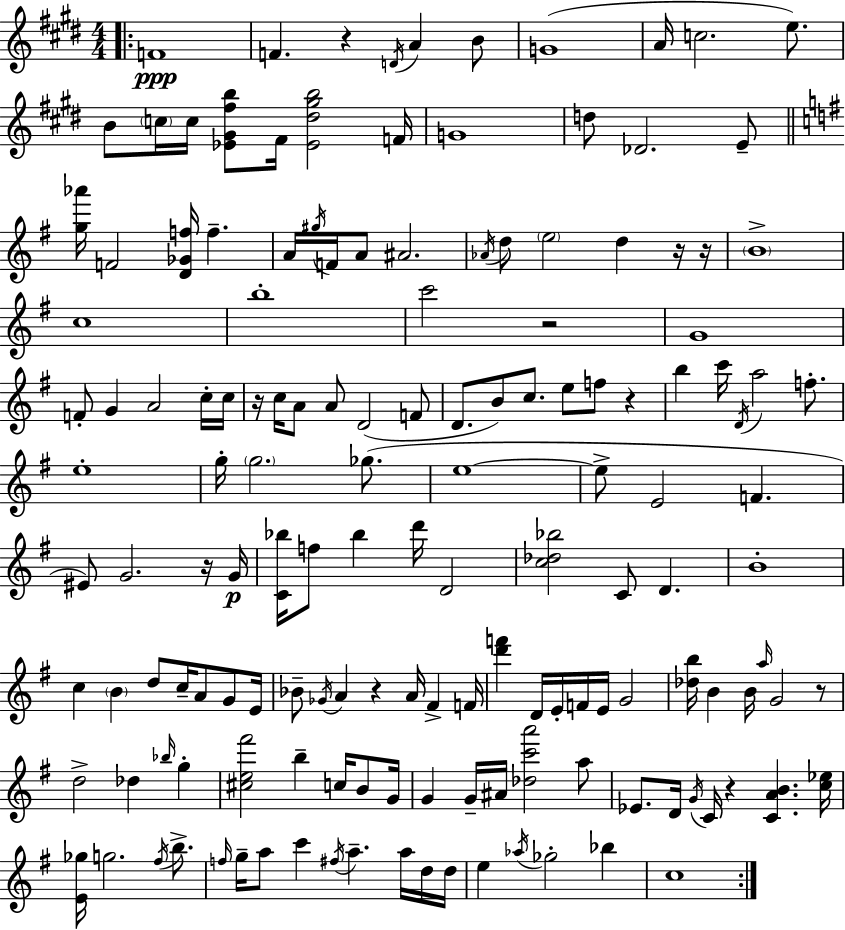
F4/w F4/q. R/q {D4/s} A4/q B4/e G4/w A4/s C5/h. E5/e. B4/e C5/s C5/s [Eb4,G#4,F#5,B5]/e F#4/s [Eb4,D#5,G#5,B5]/h F4/s G4/w D5/e Db4/h. E4/e [G5,Ab6]/s F4/h [D4,Gb4,F5]/s F5/q. A4/s {G#5/s} F4/s A4/e A#4/h. {Ab4/s} D5/e E5/h D5/q R/s R/s B4/w C5/w B5/w C6/h R/h G4/w F4/e G4/q A4/h C5/s C5/s R/s C5/s A4/e A4/e D4/h F4/e D4/e. B4/e C5/e. E5/e F5/e R/q B5/q C6/s {D4/s} A5/h F5/e. E5/w G5/s G5/h. Gb5/e. E5/w E5/e E4/h F4/q. E#4/e G4/h. R/s G4/s [C4,Bb5]/s F5/e Bb5/q D6/s D4/h [C5,Db5,Bb5]/h C4/e D4/q. B4/w C5/q B4/q D5/e C5/s A4/e G4/e E4/s Bb4/e {Gb4/s} A4/q R/q A4/s F#4/q F4/s [D6,F6]/q D4/s E4/s F4/s E4/s G4/h [Db5,B5]/s B4/q B4/s {A5/s} G4/h R/e D5/h Db5/q {Bb5/s} G5/q [C#5,E5,F#6]/h B5/q C5/s B4/e G4/s G4/q G4/s A#4/s [Db5,C6,A6]/h A5/e Eb4/e. D4/s {G4/s} C4/s R/q [C4,A4,B4]/q. [C5,Eb5]/s [E4,Gb5]/s G5/h. {F#5/s} B5/e. {F5/s} G5/s A5/e C6/q {F#5/s} A5/q. A5/s D5/s D5/s E5/q {Ab5/s} Gb5/h Bb5/q C5/w